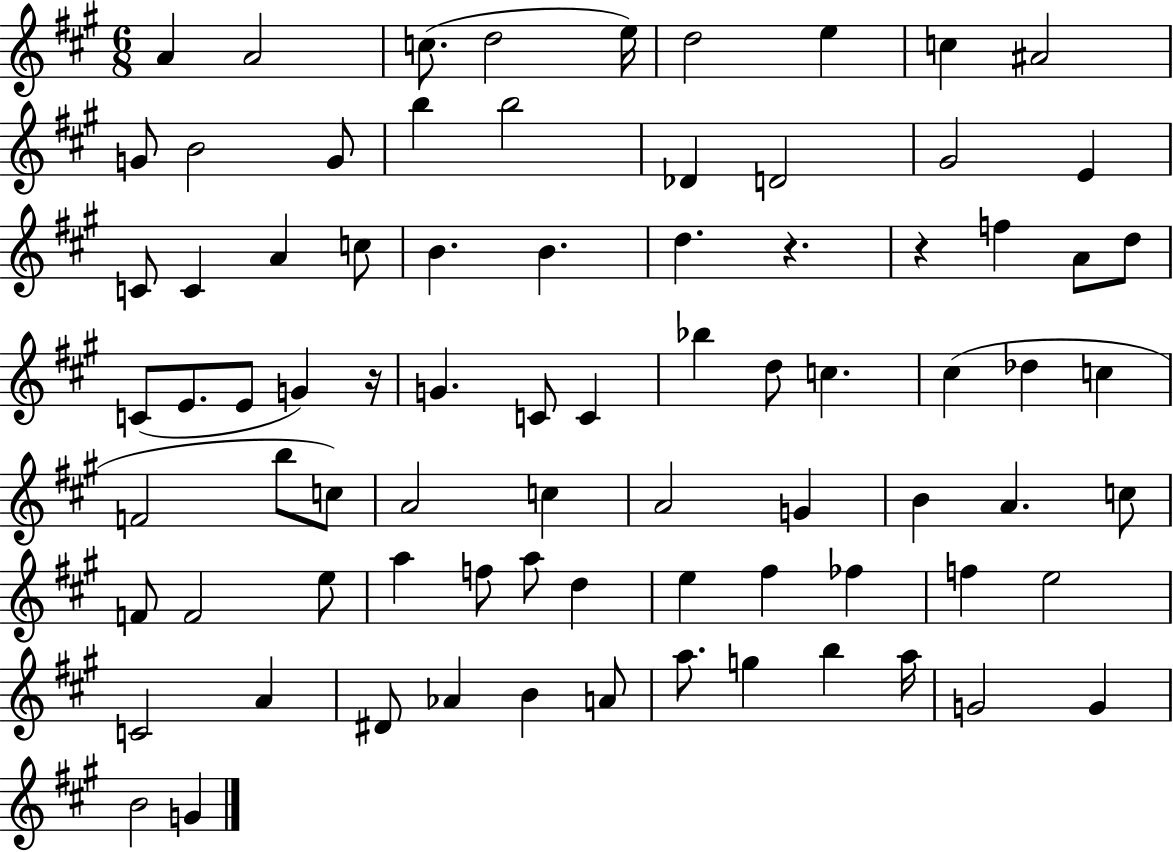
{
  \clef treble
  \numericTimeSignature
  \time 6/8
  \key a \major
  a'4 a'2 | c''8.( d''2 e''16) | d''2 e''4 | c''4 ais'2 | \break g'8 b'2 g'8 | b''4 b''2 | des'4 d'2 | gis'2 e'4 | \break c'8 c'4 a'4 c''8 | b'4. b'4. | d''4. r4. | r4 f''4 a'8 d''8 | \break c'8( e'8. e'8 g'4) r16 | g'4. c'8 c'4 | bes''4 d''8 c''4. | cis''4( des''4 c''4 | \break f'2 b''8 c''8) | a'2 c''4 | a'2 g'4 | b'4 a'4. c''8 | \break f'8 f'2 e''8 | a''4 f''8 a''8 d''4 | e''4 fis''4 fes''4 | f''4 e''2 | \break c'2 a'4 | dis'8 aes'4 b'4 a'8 | a''8. g''4 b''4 a''16 | g'2 g'4 | \break b'2 g'4 | \bar "|."
}